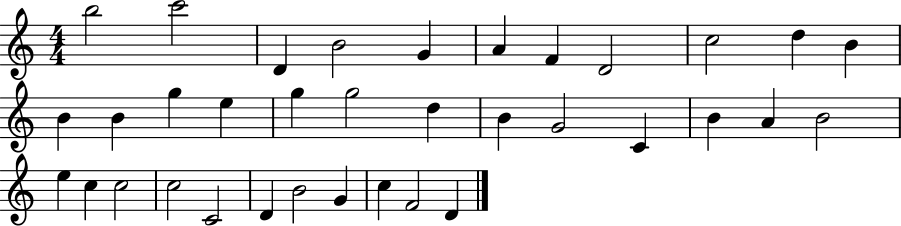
X:1
T:
M:4/4
L:1/8
K:C
b4 c'4 | D2 B4 G2 | A2 F2 D4 | c4 d2 B2 |
B2 B2 g2 e2 | g2 g4 d2 | B2 G4 C2 | B2 A2 B4 |
e2 c2 c4 | c4 C4 | D2 B4 G2 | c2 F4 D2 |]